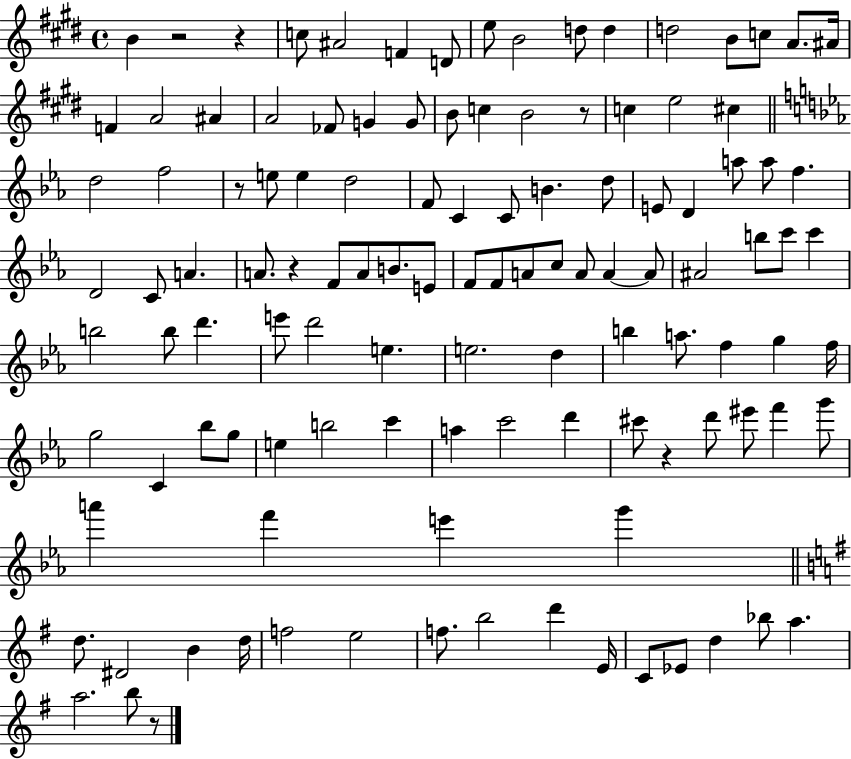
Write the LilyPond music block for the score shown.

{
  \clef treble
  \time 4/4
  \defaultTimeSignature
  \key e \major
  b'4 r2 r4 | c''8 ais'2 f'4 d'8 | e''8 b'2 d''8 d''4 | d''2 b'8 c''8 a'8. ais'16 | \break f'4 a'2 ais'4 | a'2 fes'8 g'4 g'8 | b'8 c''4 b'2 r8 | c''4 e''2 cis''4 | \break \bar "||" \break \key c \minor d''2 f''2 | r8 e''8 e''4 d''2 | f'8 c'4 c'8 b'4. d''8 | e'8 d'4 a''8 a''8 f''4. | \break d'2 c'8 a'4. | a'8. r4 f'8 a'8 b'8. e'8 | f'8 f'8 a'8 c''8 a'8 a'4~ a'8 | ais'2 b''8 c'''8 c'''4 | \break b''2 b''8 d'''4. | e'''8 d'''2 e''4. | e''2. d''4 | b''4 a''8. f''4 g''4 f''16 | \break g''2 c'4 bes''8 g''8 | e''4 b''2 c'''4 | a''4 c'''2 d'''4 | cis'''8 r4 d'''8 eis'''8 f'''4 g'''8 | \break a'''4 f'''4 e'''4 g'''4 | \bar "||" \break \key e \minor d''8. dis'2 b'4 d''16 | f''2 e''2 | f''8. b''2 d'''4 e'16 | c'8 ees'8 d''4 bes''8 a''4. | \break a''2. b''8 r8 | \bar "|."
}